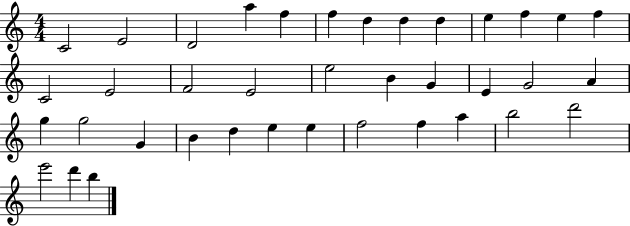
X:1
T:
M:4/4
L:1/8
K:C
C4 E4 | D4 a2 f2 | f2 d2 d2 d2 | e2 f2 e2 f2 |
C4 E4 | F4 E4 | e4 B2 G2 | E2 G4 A2 |
g2 g4 G2 | B2 d2 e2 e2 | f4 f2 a2 | b4 d'4 |
e'4 d'2 b2 |]